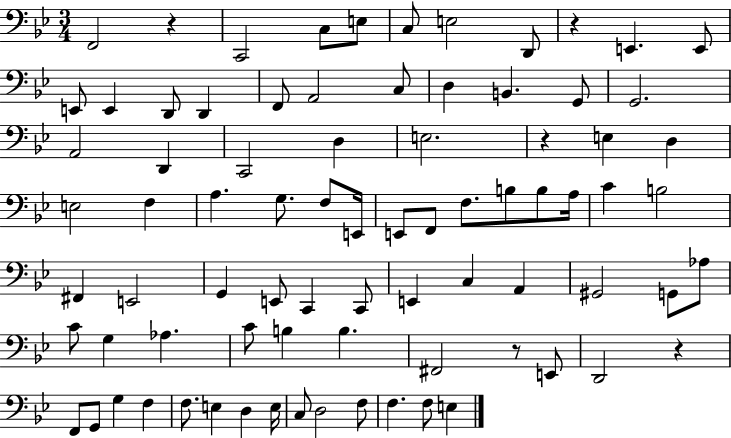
{
  \clef bass
  \numericTimeSignature
  \time 3/4
  \key bes \major
  f,2 r4 | c,2 c8 e8 | c8 e2 d,8 | r4 e,4. e,8 | \break e,8 e,4 d,8 d,4 | f,8 a,2 c8 | d4 b,4. g,8 | g,2. | \break a,2 d,4 | c,2 d4 | e2. | r4 e4 d4 | \break e2 f4 | a4. g8. f8 e,16 | e,8 f,8 f8. b8 b8 a16 | c'4 b2 | \break fis,4 e,2 | g,4 e,8 c,4 c,8 | e,4 c4 a,4 | gis,2 g,8 aes8 | \break c'8 g4 aes4. | c'8 b4 b4. | fis,2 r8 e,8 | d,2 r4 | \break f,8 g,8 g4 f4 | f8. e4 d4 e16 | c8 d2 f8 | f4. f8 e4 | \break \bar "|."
}